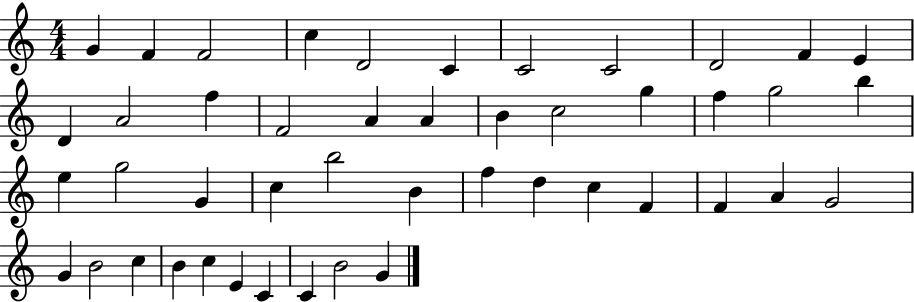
{
  \clef treble
  \numericTimeSignature
  \time 4/4
  \key c \major
  g'4 f'4 f'2 | c''4 d'2 c'4 | c'2 c'2 | d'2 f'4 e'4 | \break d'4 a'2 f''4 | f'2 a'4 a'4 | b'4 c''2 g''4 | f''4 g''2 b''4 | \break e''4 g''2 g'4 | c''4 b''2 b'4 | f''4 d''4 c''4 f'4 | f'4 a'4 g'2 | \break g'4 b'2 c''4 | b'4 c''4 e'4 c'4 | c'4 b'2 g'4 | \bar "|."
}